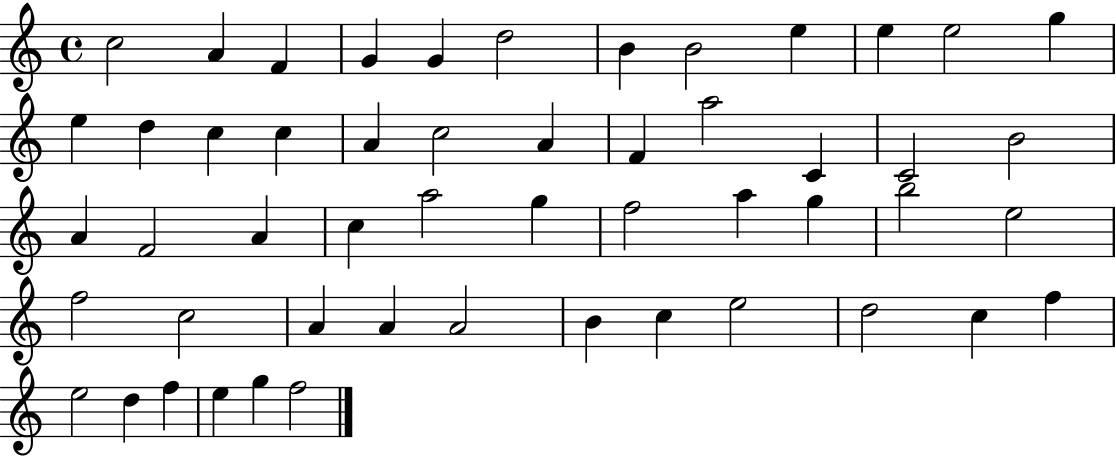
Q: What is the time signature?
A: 4/4